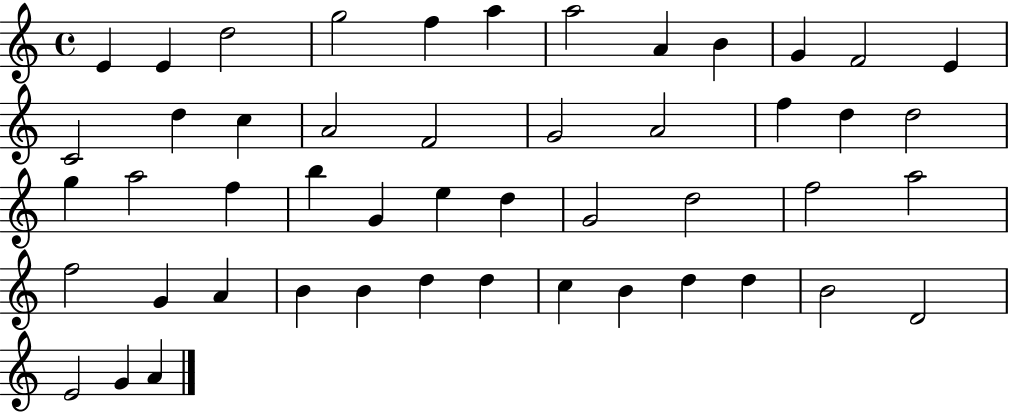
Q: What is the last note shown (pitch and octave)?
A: A4